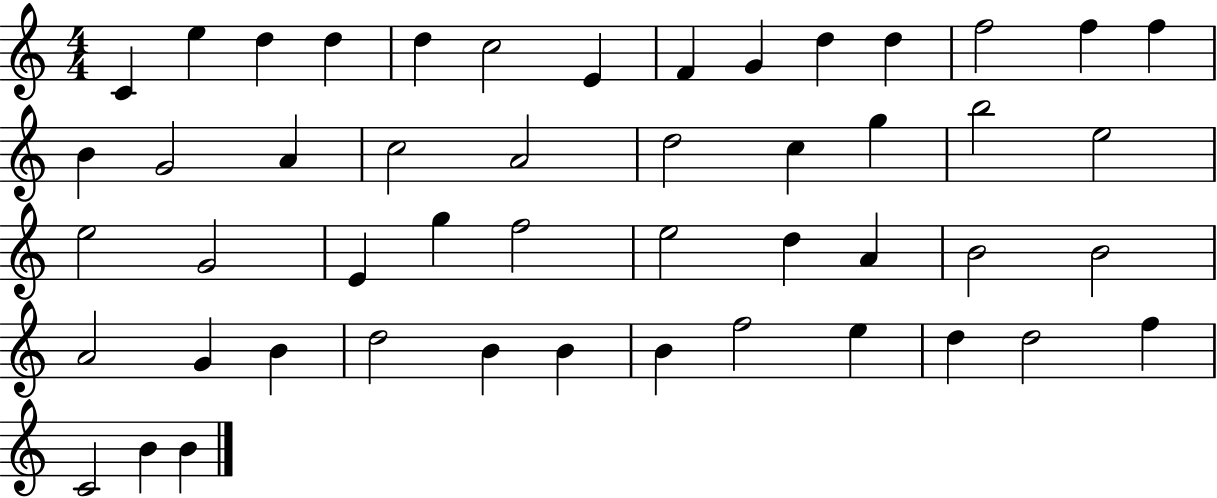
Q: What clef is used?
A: treble